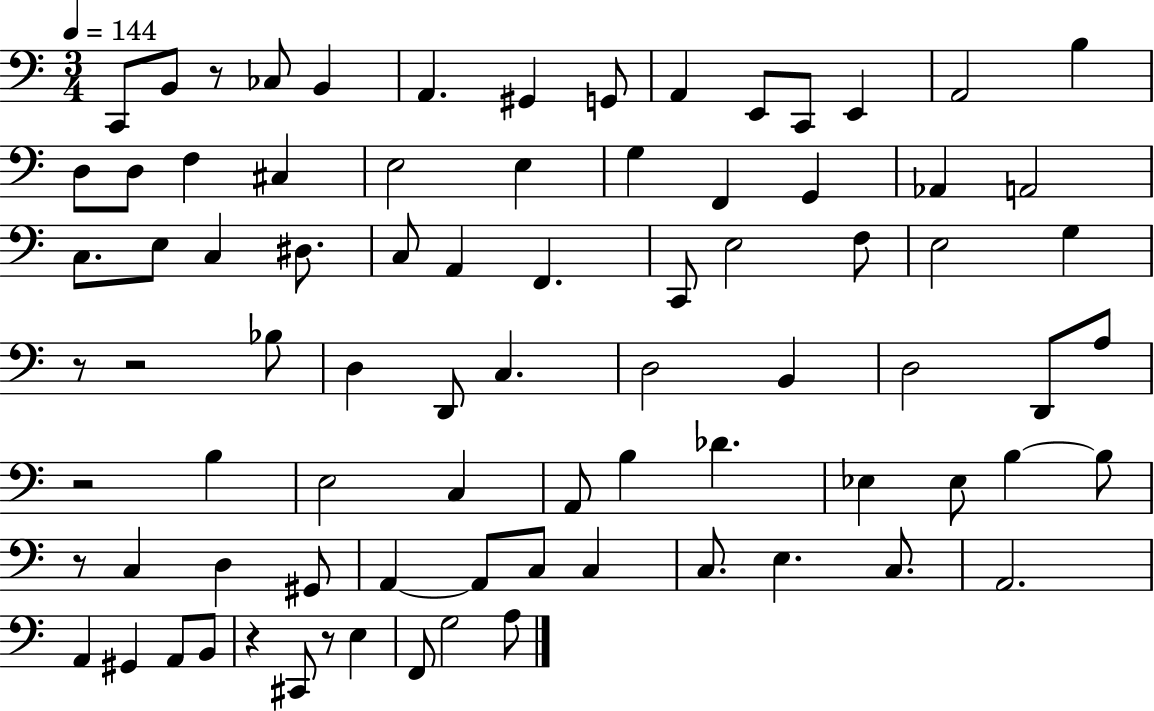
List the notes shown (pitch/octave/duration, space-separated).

C2/e B2/e R/e Cb3/e B2/q A2/q. G#2/q G2/e A2/q E2/e C2/e E2/q A2/h B3/q D3/e D3/e F3/q C#3/q E3/h E3/q G3/q F2/q G2/q Ab2/q A2/h C3/e. E3/e C3/q D#3/e. C3/e A2/q F2/q. C2/e E3/h F3/e E3/h G3/q R/e R/h Bb3/e D3/q D2/e C3/q. D3/h B2/q D3/h D2/e A3/e R/h B3/q E3/h C3/q A2/e B3/q Db4/q. Eb3/q Eb3/e B3/q B3/e R/e C3/q D3/q G#2/e A2/q A2/e C3/e C3/q C3/e. E3/q. C3/e. A2/h. A2/q G#2/q A2/e B2/e R/q C#2/e R/e E3/q F2/e G3/h A3/e